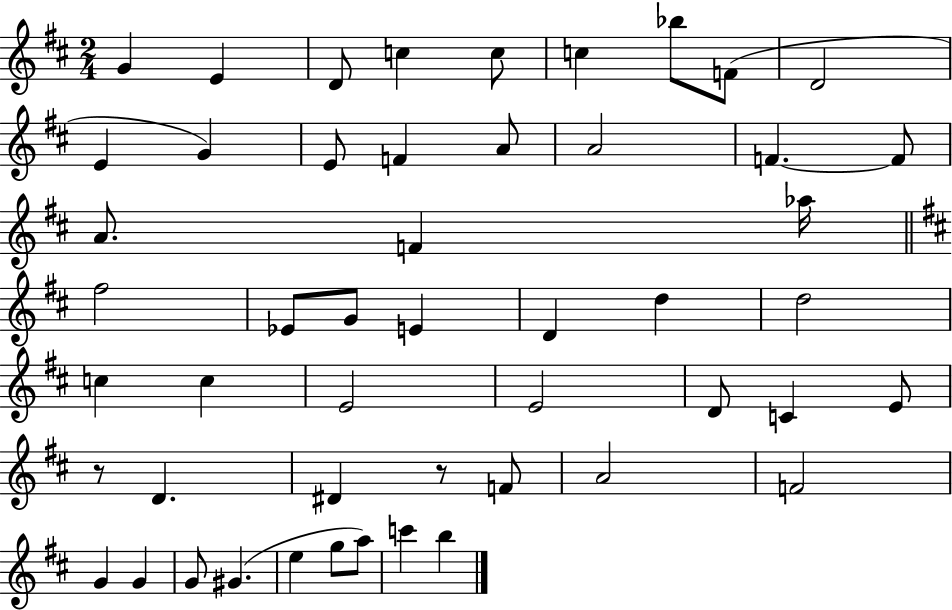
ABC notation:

X:1
T:
M:2/4
L:1/8
K:D
G2 E2 | D =c2 =c | =c2 _b (=F | D4 |
E2 G2) | E =F2 A | A4 | =F3- =F |
A3/2 =F2 _a/2 ||
K:Bm
f4 | _E G =E2 | D2 d2 | d4 |
=c2 =c2 | E4 | E4 | D =C2 E |
z D3 | ^D2 z =F | A4 | =F4 |
G2 G2 | G (^G3 | e2 g a) | =c'2 b2 |]